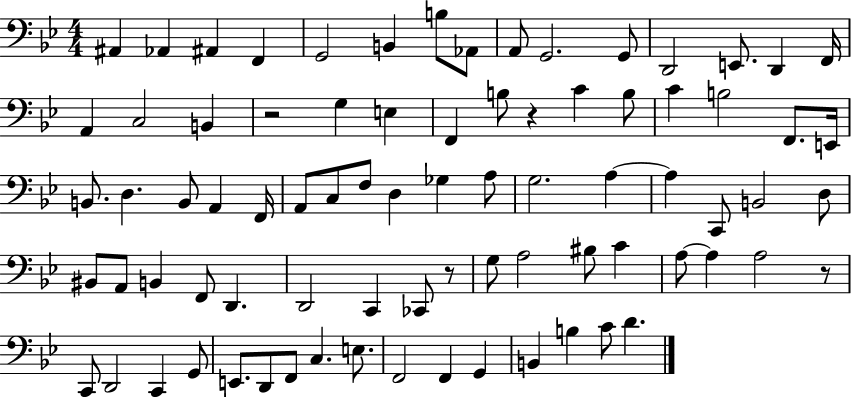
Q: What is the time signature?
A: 4/4